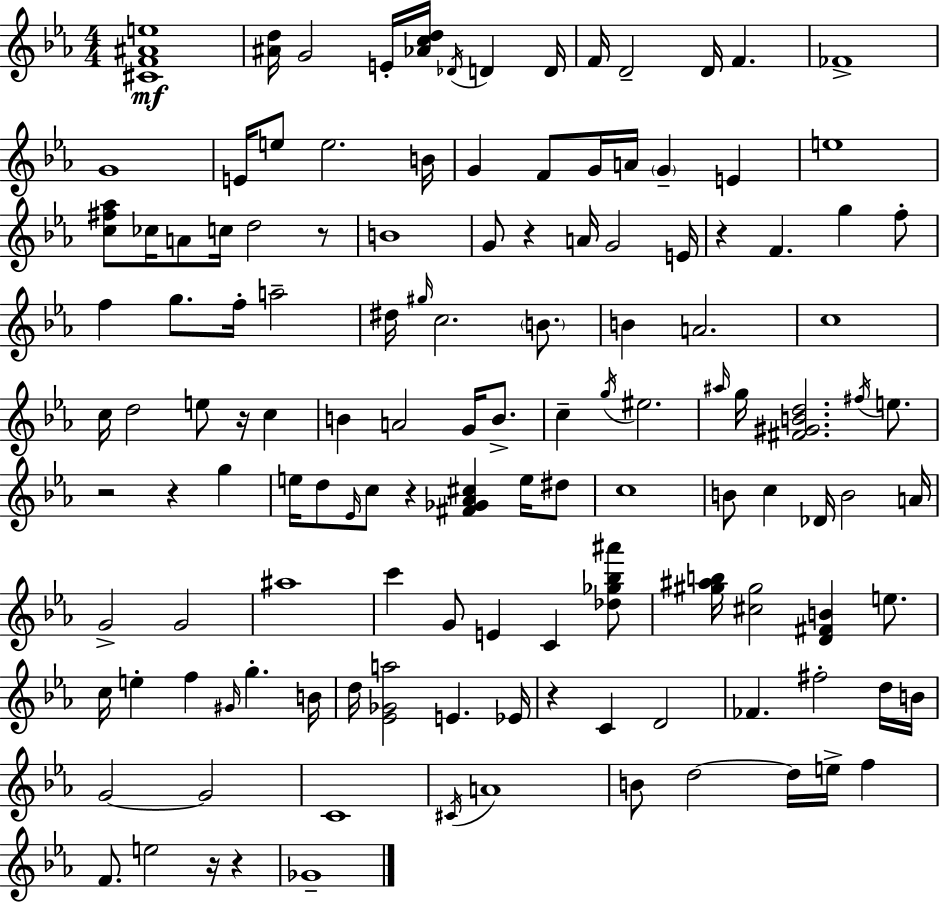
[C#4,F4,A#4,E5]/w [A#4,D5]/s G4/h E4/s [Ab4,C5,D5]/s {Db4/s} D4/q D4/s F4/s D4/h D4/s F4/q. Fb4/w G4/w E4/s E5/e E5/h. B4/s G4/q F4/e G4/s A4/s G4/q E4/q E5/w [C5,F#5,Ab5]/e Cb5/s A4/e C5/s D5/h R/e B4/w G4/e R/q A4/s G4/h E4/s R/q F4/q. G5/q F5/e F5/q G5/e. F5/s A5/h D#5/s {G#5/s} C5/h. B4/e. B4/q A4/h. C5/w C5/s D5/h E5/e R/s C5/q B4/q A4/h G4/s B4/e. C5/q {G5/s} E#5/h. {A#5/s} G5/s [F#4,G#4,B4,D5]/h. {F#5/s} E5/e. R/h R/q G5/q E5/s D5/e {Eb4/s} C5/e R/q [F#4,Gb4,Ab4,C#5]/q E5/s D#5/e C5/w B4/e C5/q Db4/s B4/h A4/s G4/h G4/h A#5/w C6/q G4/e E4/q C4/q [Db5,Gb5,Bb5,A#6]/e [G#5,A#5,B5]/s [C#5,G#5]/h [D4,F#4,B4]/q E5/e. C5/s E5/q F5/q {G#4/s} G5/q. B4/s D5/s [Eb4,Gb4,A5]/h E4/q. Eb4/s R/q C4/q D4/h Fb4/q. F#5/h D5/s B4/s G4/h G4/h C4/w {C#4/s} A4/w B4/e D5/h D5/s E5/s F5/q F4/e. E5/h R/s R/q Gb4/w